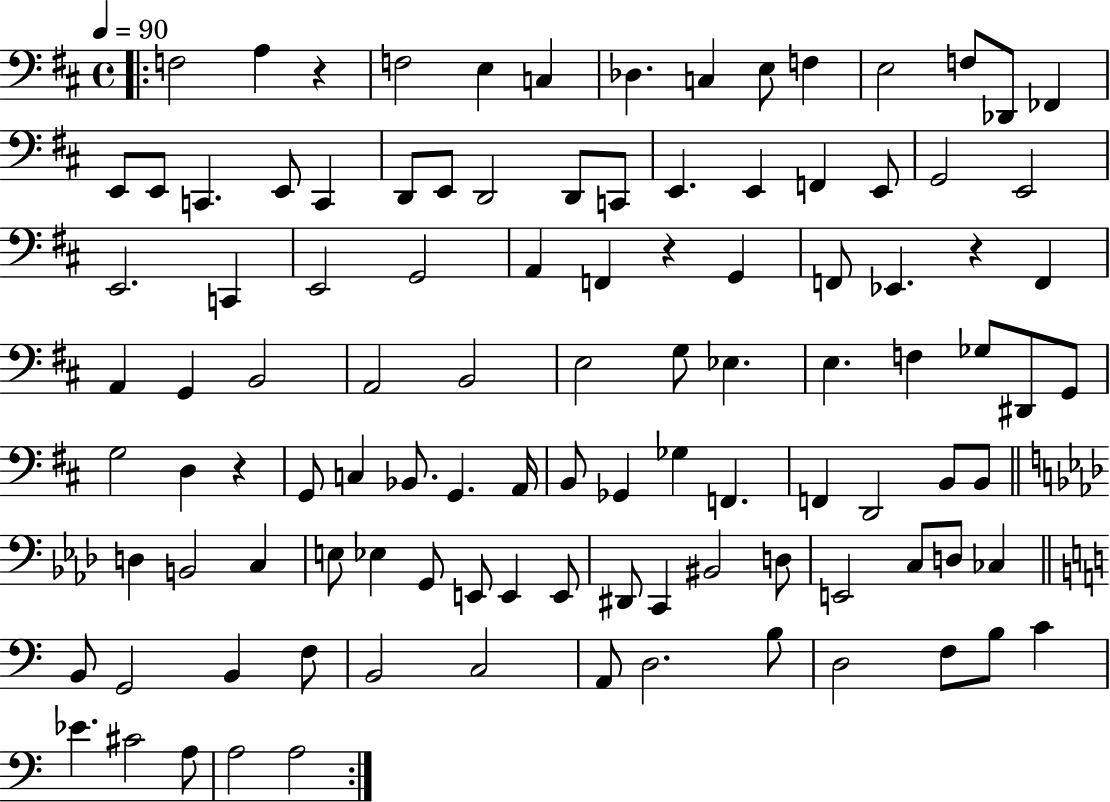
X:1
T:
M:C
L:1/8
Q:1/4=90
K:D clef=bass
|: =F,4 A,2 z2 | =F,4 E,2 =C,2 | _D,3 =C,2 E, =F,2 | E,4 =F, _D,, _F,,2 |
E,, E,, =C,,3 E,, =C,,2 | D,, E,, D,,4 D,, =C,, | E,,3 E,,2 =F,,2 E,, | G,,4 E,,4 |
E,,6 =C,,2 | E,,4 G,,4 | A,,2 =F,,2 z2 G,,2 | =F,, _E,,3 z2 =F,,2 |
A,,2 G,,2 B,,4 | A,,4 B,,4 | E,4 G, _E,3 | E,3 =F,2 _G, ^D,, =G,, |
G,4 D,2 z2 | G,, =C,2 _B,,3/2 G,,3 A,,/2 | B,, _G,,2 _G,2 =F,,3 | =F,,2 D,,4 B,, B,, ||
K:Fm clef=bass
=D,2 =B,,4 C,2 | =E, _E,2 G,, =E,, =E,,2 =E,, | ^D,, C,,2 ^B,,4 =D, | =E,,4 C, =D, _C,2 ||
K:C clef=bass
B,, G,,4 B,,2 F, | B,,4 C,4 | A,, D,6 B, | D,4 F, B, C2 |
_E3 ^C4 A, | A,4 A,4 :|